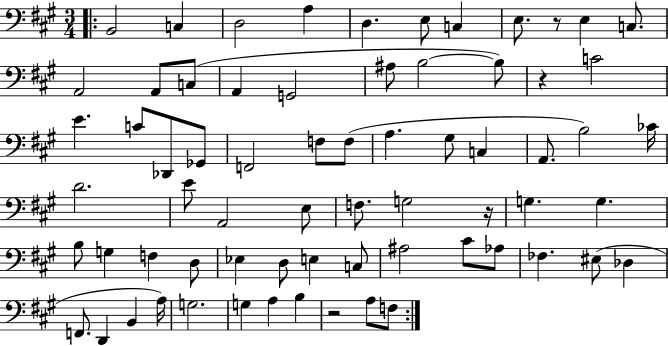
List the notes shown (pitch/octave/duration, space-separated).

B2/h C3/q D3/h A3/q D3/q. E3/e C3/q E3/e. R/e E3/q C3/e. A2/h A2/e C3/e A2/q G2/h A#3/e B3/h B3/e R/q C4/h E4/q. C4/e Db2/e Gb2/e F2/h F3/e F3/e A3/q. G#3/e C3/q A2/e. B3/h Cb4/s D4/h. E4/e A2/h E3/e F3/e. G3/h R/s G3/q. G3/q. B3/e G3/q F3/q D3/e Eb3/q D3/e E3/q C3/e A#3/h C#4/e Ab3/e Fb3/q. E#3/e Db3/q F2/e. D2/q B2/q A3/s G3/h. G3/q A3/q B3/q R/h A3/e F3/e